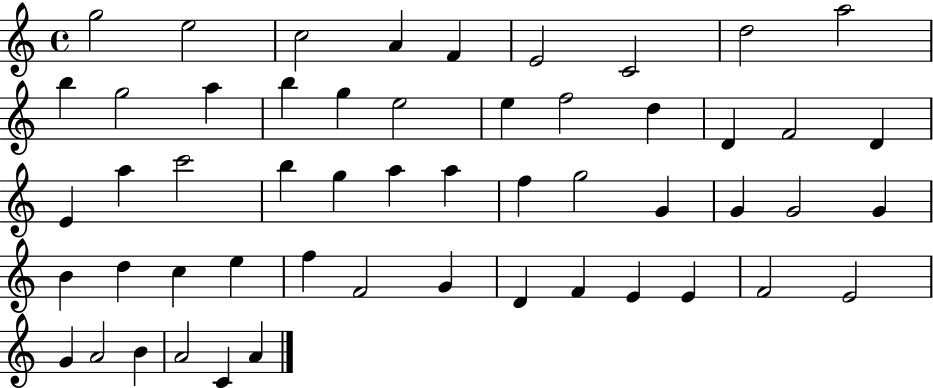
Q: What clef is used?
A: treble